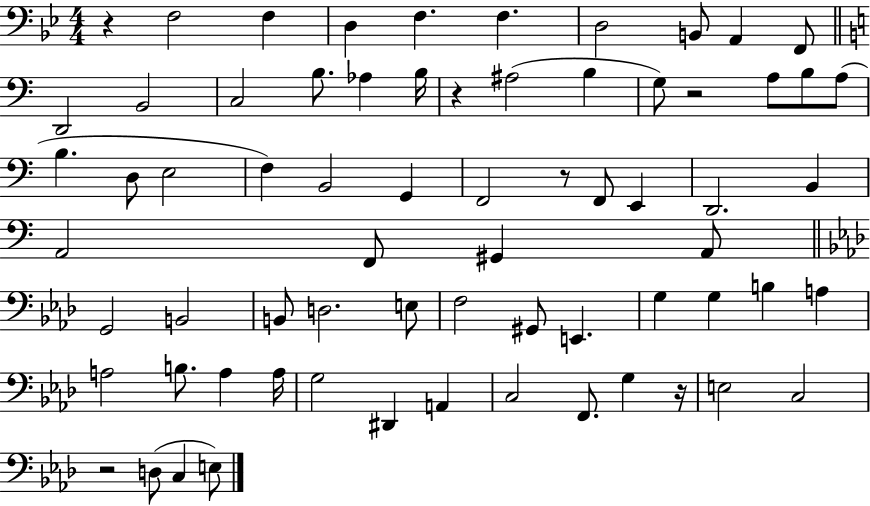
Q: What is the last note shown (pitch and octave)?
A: E3